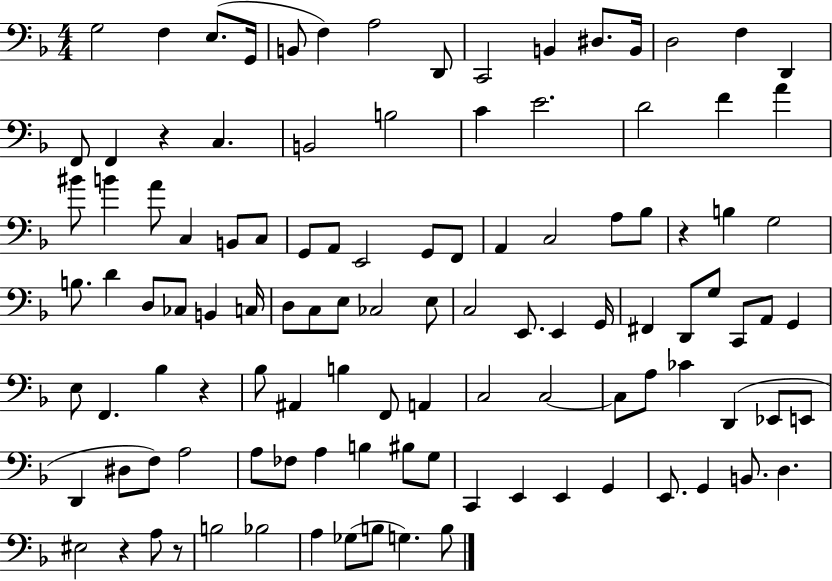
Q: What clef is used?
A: bass